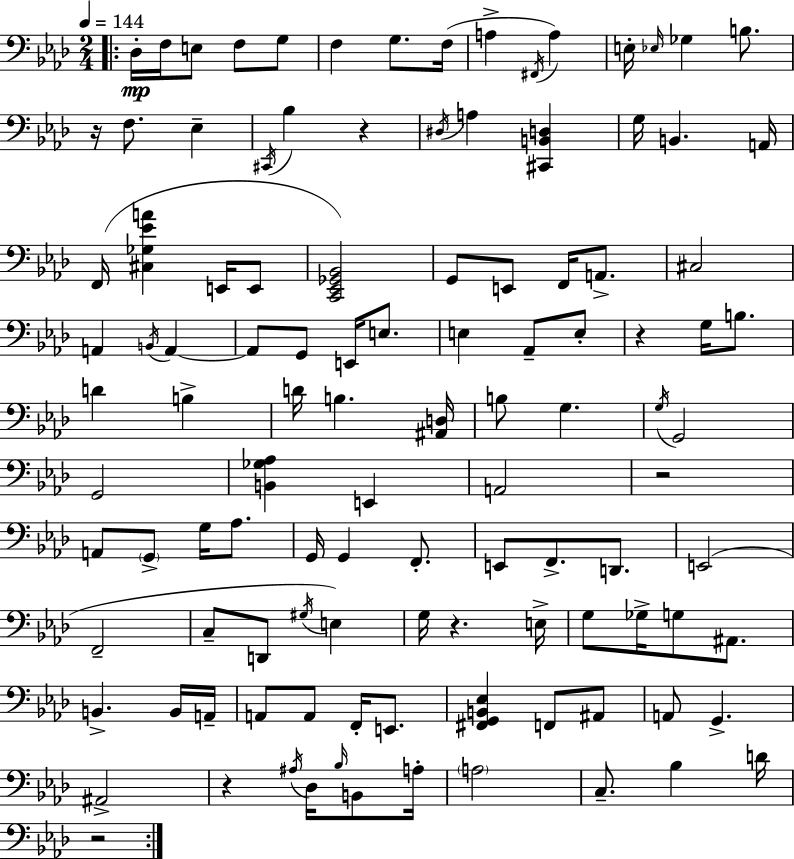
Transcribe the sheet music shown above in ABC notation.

X:1
T:
M:2/4
L:1/8
Q:1/4=144
K:Ab clef=bass
|: !mp!.D,/2 F,/2 =E, F, G, | F,2 G,3/2 (F,/2 | !accent!=A,2 {/^F,,/2} =A,2) | .=E,/2 {_E,/2} _G,2 =B,3/2 |
z/2 F,3/2 !tenuto!E,2 | {/^C,,/2} B,2 z2 | {/^D,/2} =A,2 [^C,,=B,,=D,]2 | G,/2 =B,,3 =A,,/2 |
(F,,/2 [^C,_G,E=A]2 =E,,/2 =E,, | [C,,E,,_G,,B,,]4) | G,, =E,, F,,/2 !accent!=A,,3/2 | ^C,4 |
=A,,2 {/=B,,/2} =A,,2- | =A,, G,, =E,,/2 =E,3/2 | =E,2 !tenuto!A,, .=E, | z2 G,/2 =B,3/2 |
=D2 !accent!=B,2 | =D/2 =B,3 [^A,,=D,]/2 | =B, G,3 | {/G,/2} G,,4 |
G,,4 | [=B,,_G,A,]2 =E,,2 | =A,,4 | z4 |
=A,, !accent!G,, G,/2 _A,3/2 | G,,/2 G,,2 .F,,3/2 | =E,, !accent!F,,3/2 =D,,3/2 | (=E,,4 |
!tenuto!F,,4 | !tenuto!C, =D,, {/^G,/2} =E,2) | G,/2 z3 !accent!=E,/2 | G, !accent!_G,/2 =G, ^A,,3/2 |
!accent!=B,,3 =B,,/2 !tenuto!=A,,/2 | =A,, =A,, .F,,/2 =E,,3/2 | [^F,,G,,=B,,E,]2 =F,, ^A,, | =A,, !accent!G,,3 |
!accent!^A,,4 | z2 {/^A,/2} D,/2 {B,/2} =B,, .=A,/2 | =A,4 | !tenuto!C,3/2 B,2 =D/2 |
z4 :|